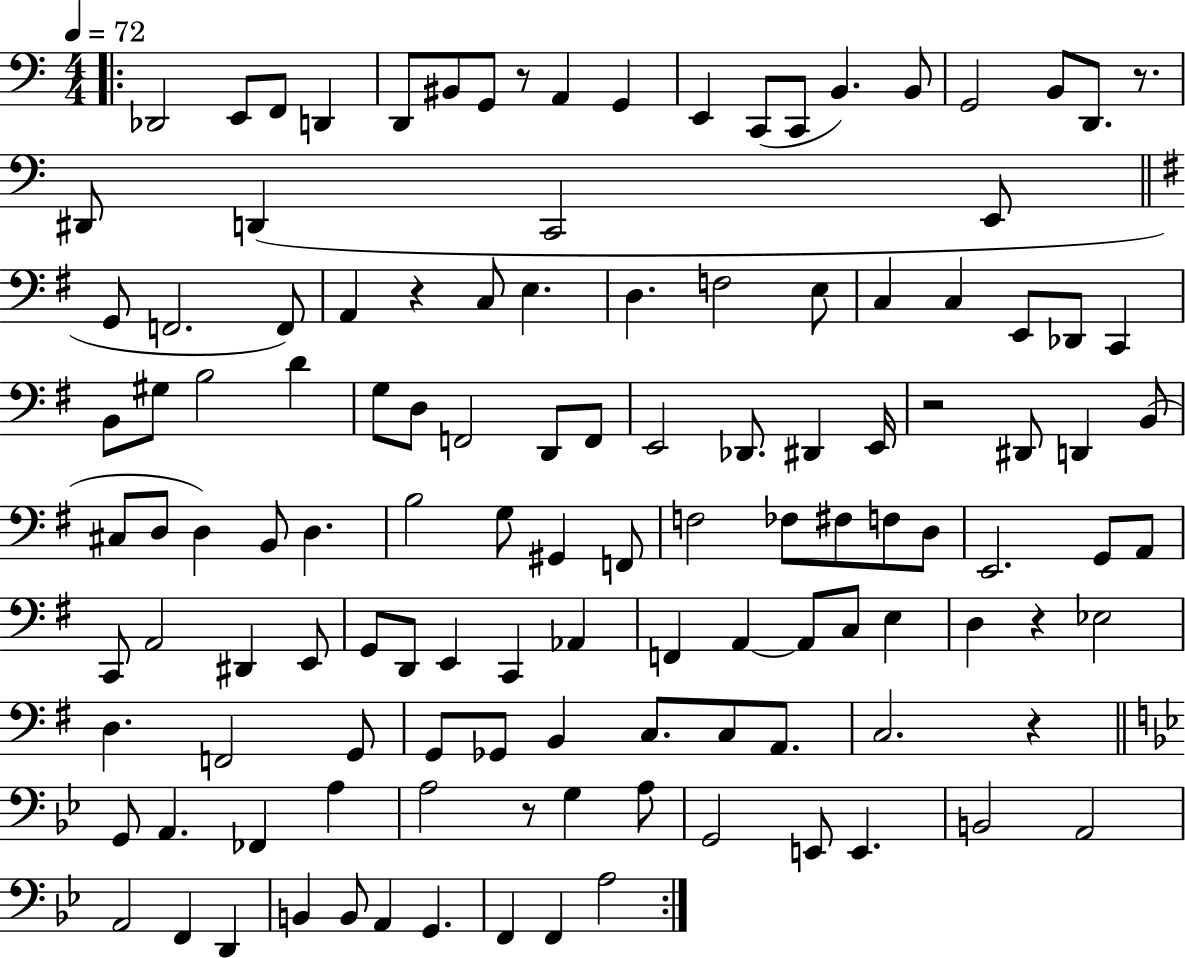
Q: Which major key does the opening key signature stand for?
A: C major